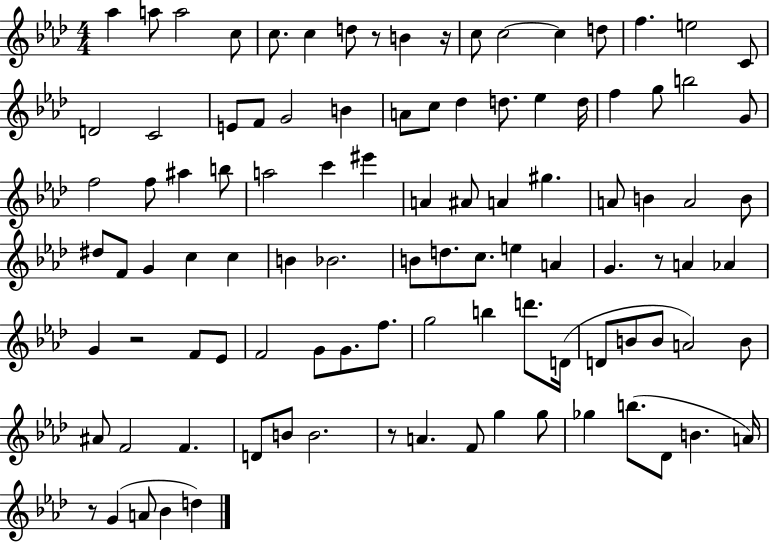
Ab5/q A5/e A5/h C5/e C5/e. C5/q D5/e R/e B4/q R/s C5/e C5/h C5/q D5/e F5/q. E5/h C4/e D4/h C4/h E4/e F4/e G4/h B4/q A4/e C5/e Db5/q D5/e. Eb5/q D5/s F5/q G5/e B5/h G4/e F5/h F5/e A#5/q B5/e A5/h C6/q E#6/q A4/q A#4/e A4/q G#5/q. A4/e B4/q A4/h B4/e D#5/e F4/e G4/q C5/q C5/q B4/q Bb4/h. B4/e D5/e. C5/e. E5/q A4/q G4/q. R/e A4/q Ab4/q G4/q R/h F4/e Eb4/e F4/h G4/e G4/e. F5/e. G5/h B5/q D6/e. D4/s D4/e B4/e B4/e A4/h B4/e A#4/e F4/h F4/q. D4/e B4/e B4/h. R/e A4/q. F4/e G5/q G5/e Gb5/q B5/e. Db4/e B4/q. A4/s R/e G4/q A4/e Bb4/q D5/q